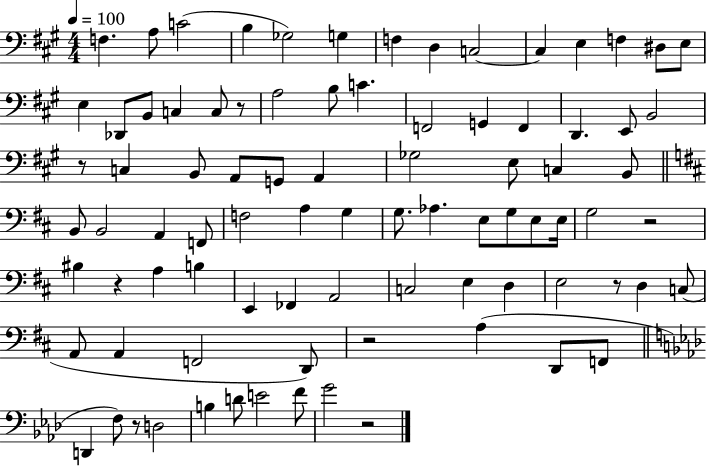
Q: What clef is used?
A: bass